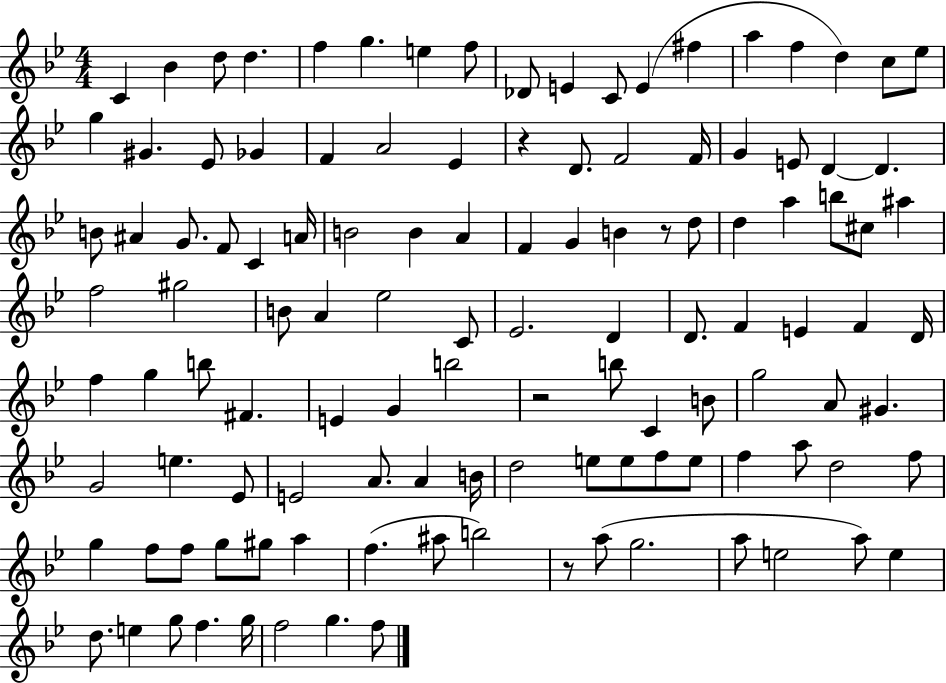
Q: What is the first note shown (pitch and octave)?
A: C4